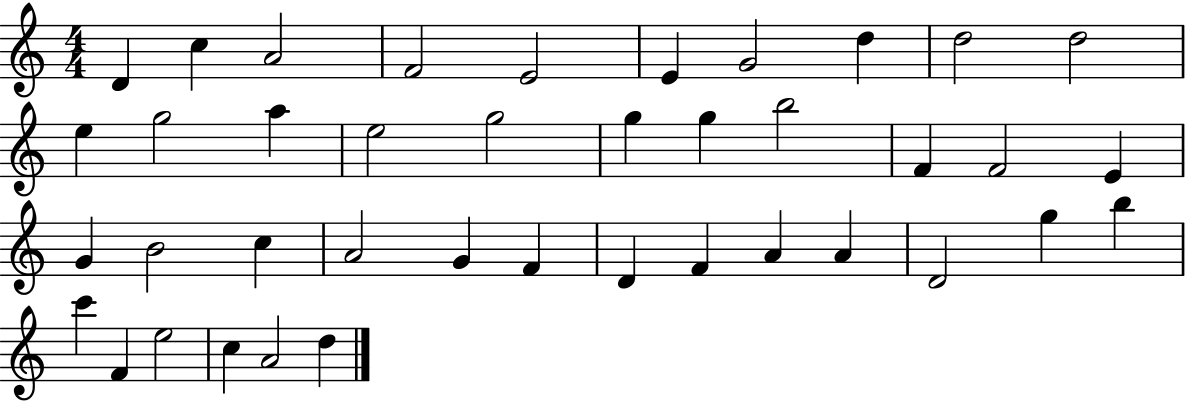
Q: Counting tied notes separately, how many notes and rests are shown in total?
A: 40